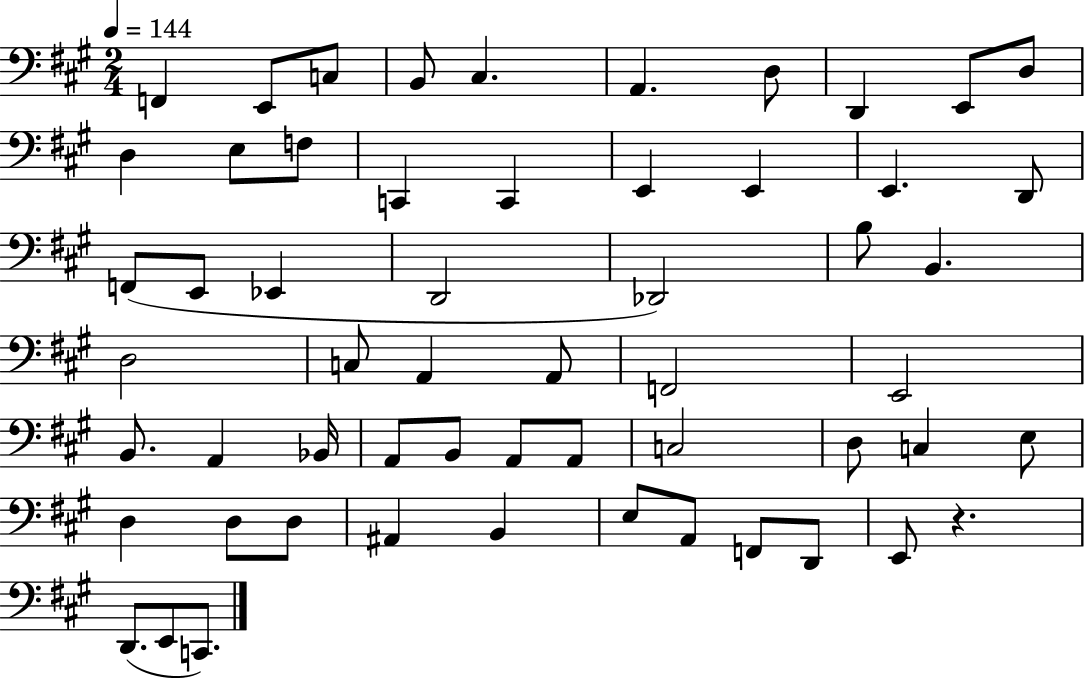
F2/q E2/e C3/e B2/e C#3/q. A2/q. D3/e D2/q E2/e D3/e D3/q E3/e F3/e C2/q C2/q E2/q E2/q E2/q. D2/e F2/e E2/e Eb2/q D2/h Db2/h B3/e B2/q. D3/h C3/e A2/q A2/e F2/h E2/h B2/e. A2/q Bb2/s A2/e B2/e A2/e A2/e C3/h D3/e C3/q E3/e D3/q D3/e D3/e A#2/q B2/q E3/e A2/e F2/e D2/e E2/e R/q. D2/e. E2/e C2/e.